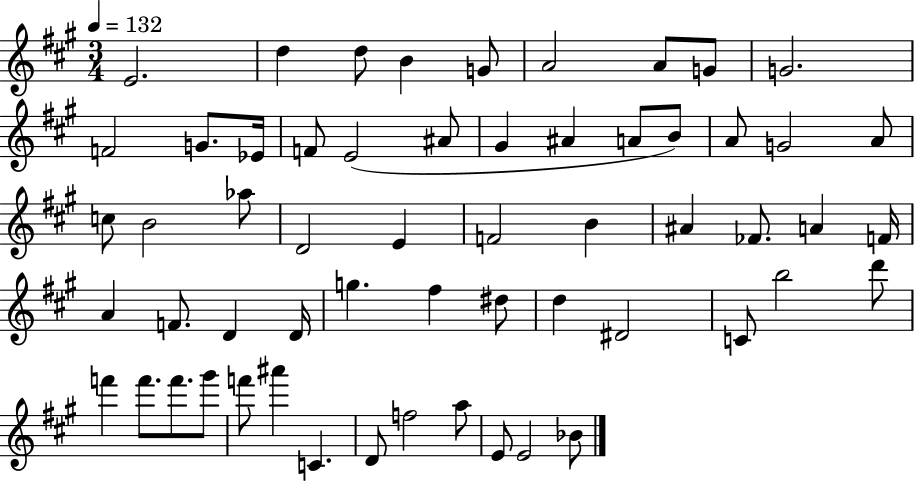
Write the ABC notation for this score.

X:1
T:
M:3/4
L:1/8
Q:1/4=132
K:A
E6 | d2 d B2 =G | A4 A =G | =G6 |
=F4 =G3/2 _E/2 | =F (E4 ^A | G2 ^A2 =A B) | A =G4 A |
=c B4 _a | D4 E2 | =F4 B2 | ^A2 _F3/2 =A2 =F/2 |
A2 =F3/2 D2 D/2 | =g3 f2 ^d | d2 ^D4 | =C b4 d' |
=f'2 =f'3/2 =f'3/2 g' | =f' ^a'2 =C3 | D =f4 a | E E4 _B |]